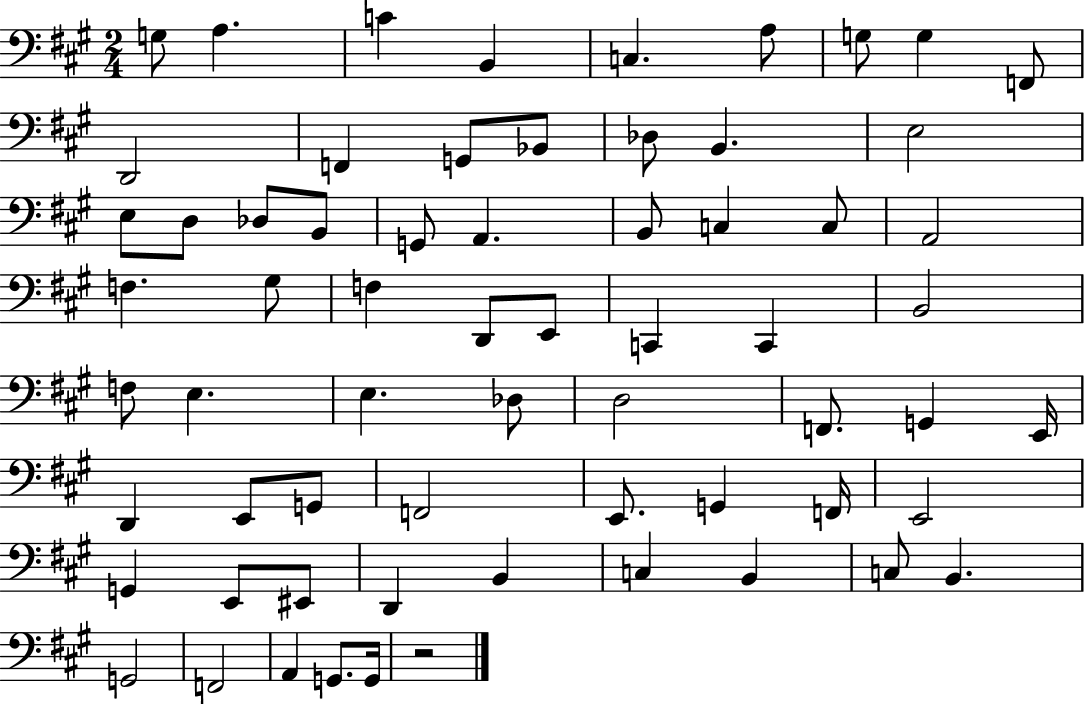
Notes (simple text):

G3/e A3/q. C4/q B2/q C3/q. A3/e G3/e G3/q F2/e D2/h F2/q G2/e Bb2/e Db3/e B2/q. E3/h E3/e D3/e Db3/e B2/e G2/e A2/q. B2/e C3/q C3/e A2/h F3/q. G#3/e F3/q D2/e E2/e C2/q C2/q B2/h F3/e E3/q. E3/q. Db3/e D3/h F2/e. G2/q E2/s D2/q E2/e G2/e F2/h E2/e. G2/q F2/s E2/h G2/q E2/e E#2/e D2/q B2/q C3/q B2/q C3/e B2/q. G2/h F2/h A2/q G2/e. G2/s R/h